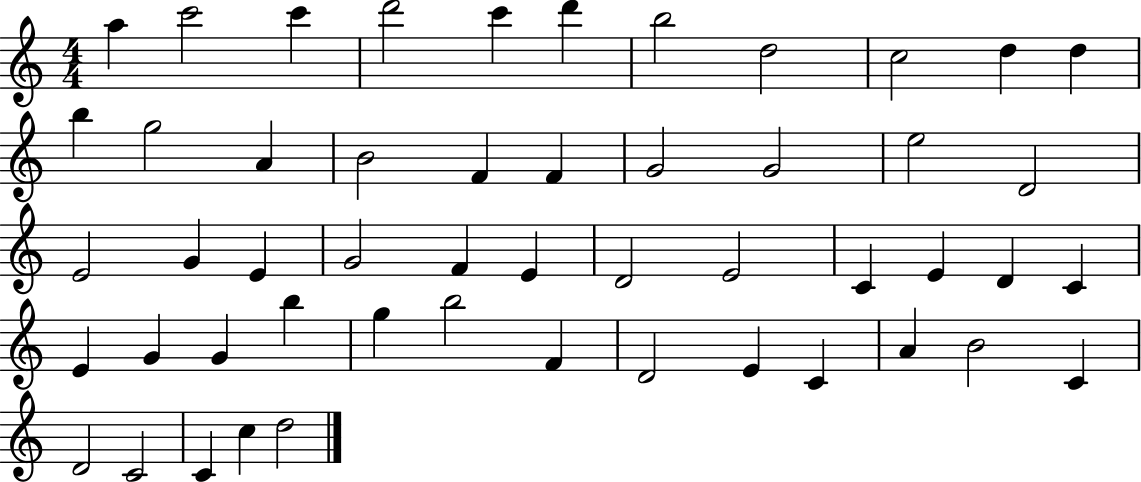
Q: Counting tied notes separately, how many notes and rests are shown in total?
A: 51